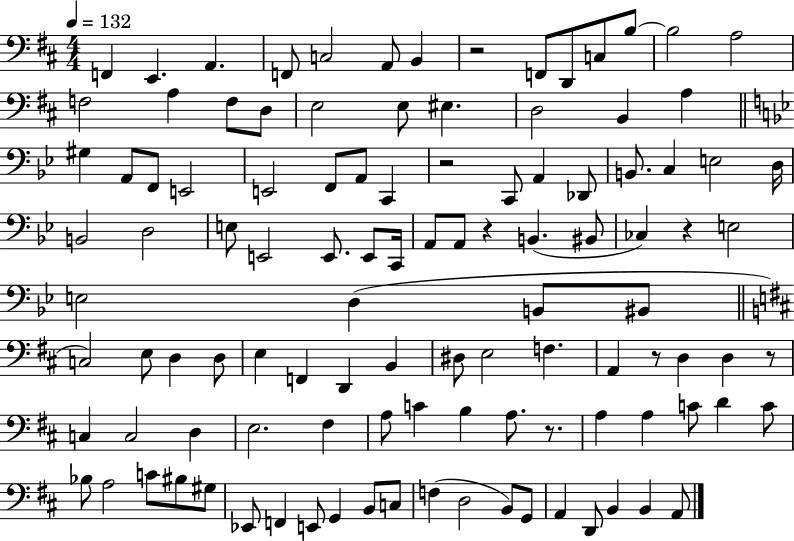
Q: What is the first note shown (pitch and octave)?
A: F2